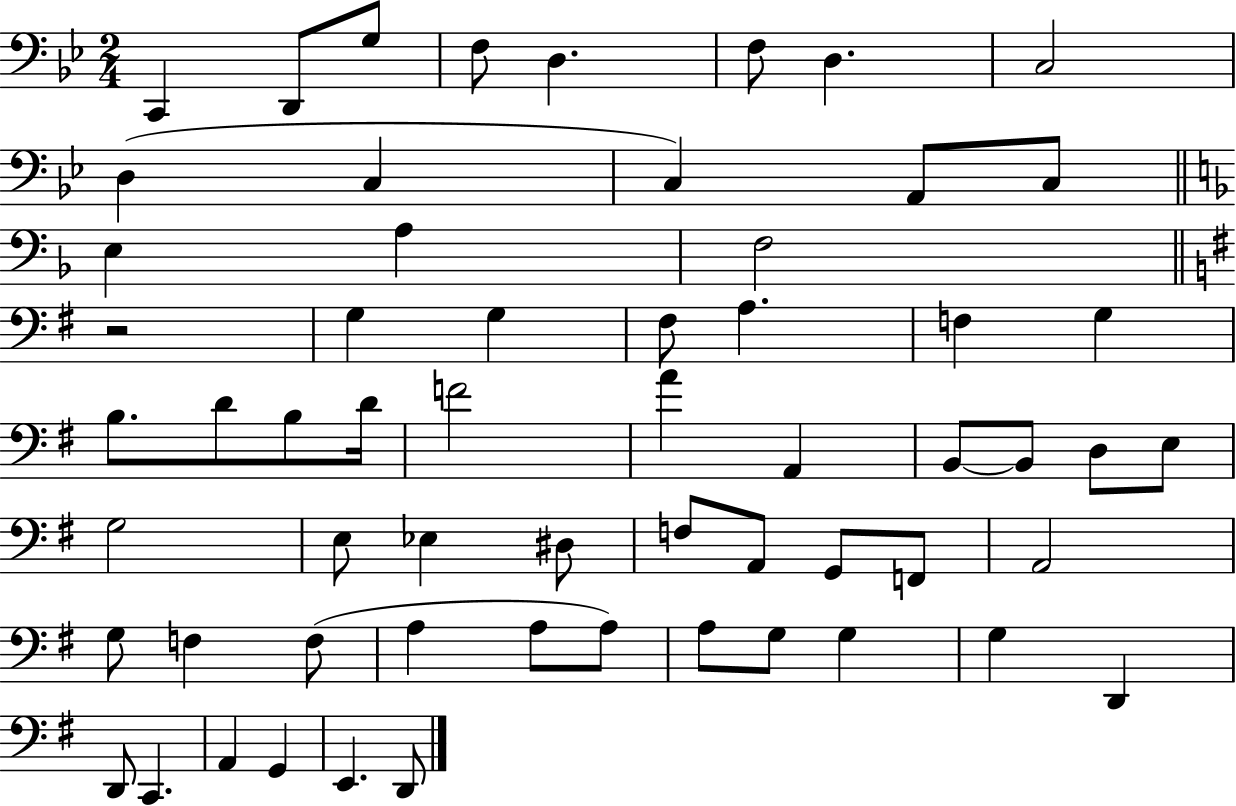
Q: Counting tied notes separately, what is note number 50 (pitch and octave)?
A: G3